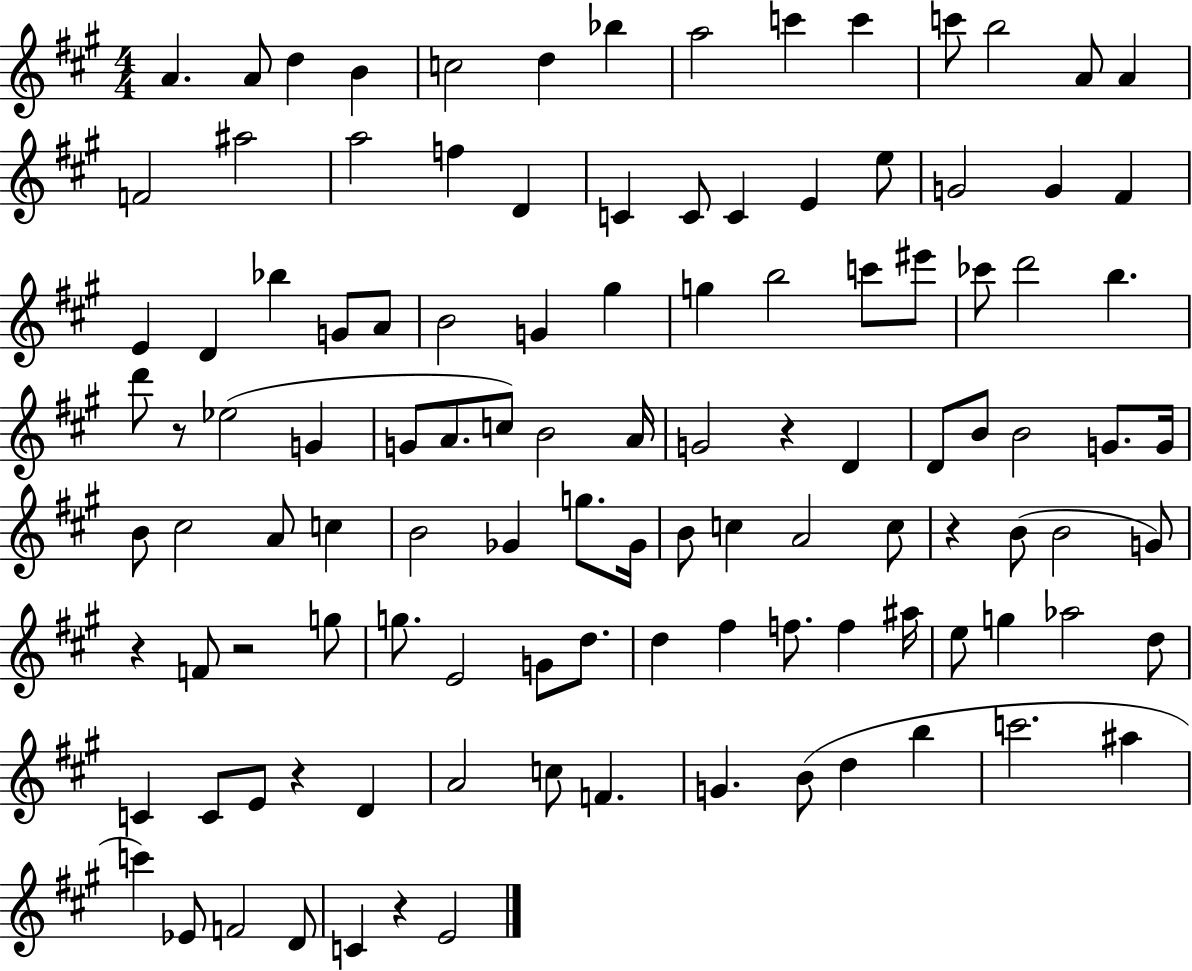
{
  \clef treble
  \numericTimeSignature
  \time 4/4
  \key a \major
  a'4. a'8 d''4 b'4 | c''2 d''4 bes''4 | a''2 c'''4 c'''4 | c'''8 b''2 a'8 a'4 | \break f'2 ais''2 | a''2 f''4 d'4 | c'4 c'8 c'4 e'4 e''8 | g'2 g'4 fis'4 | \break e'4 d'4 bes''4 g'8 a'8 | b'2 g'4 gis''4 | g''4 b''2 c'''8 eis'''8 | ces'''8 d'''2 b''4. | \break d'''8 r8 ees''2( g'4 | g'8 a'8. c''8) b'2 a'16 | g'2 r4 d'4 | d'8 b'8 b'2 g'8. g'16 | \break b'8 cis''2 a'8 c''4 | b'2 ges'4 g''8. ges'16 | b'8 c''4 a'2 c''8 | r4 b'8( b'2 g'8) | \break r4 f'8 r2 g''8 | g''8. e'2 g'8 d''8. | d''4 fis''4 f''8. f''4 ais''16 | e''8 g''4 aes''2 d''8 | \break c'4 c'8 e'8 r4 d'4 | a'2 c''8 f'4. | g'4. b'8( d''4 b''4 | c'''2. ais''4 | \break c'''4) ees'8 f'2 d'8 | c'4 r4 e'2 | \bar "|."
}